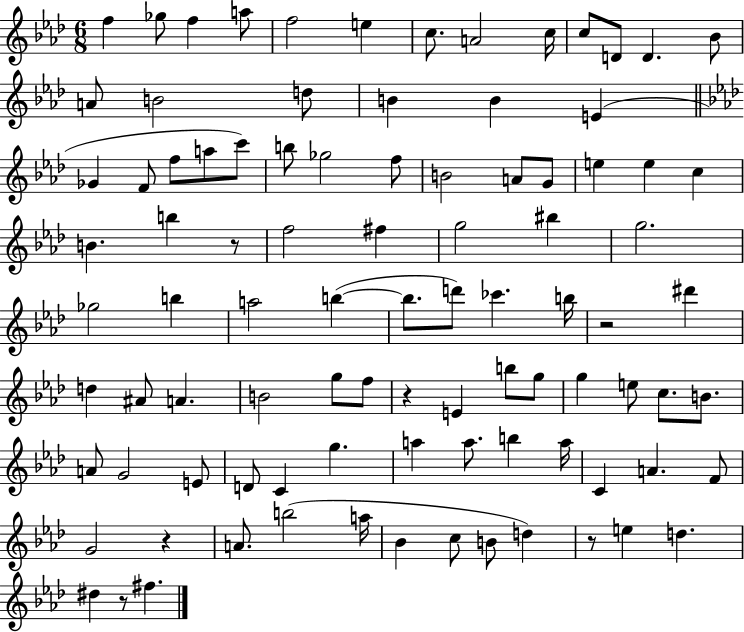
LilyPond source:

{
  \clef treble
  \numericTimeSignature
  \time 6/8
  \key aes \major
  f''4 ges''8 f''4 a''8 | f''2 e''4 | c''8. a'2 c''16 | c''8 d'8 d'4. bes'8 | \break a'8 b'2 d''8 | b'4 b'4 e'4( | \bar "||" \break \key f \minor ges'4 f'8 f''8 a''8 c'''8) | b''8 ges''2 f''8 | b'2 a'8 g'8 | e''4 e''4 c''4 | \break b'4. b''4 r8 | f''2 fis''4 | g''2 bis''4 | g''2. | \break ges''2 b''4 | a''2 b''4~( | b''8. d'''8) ces'''4. b''16 | r2 dis'''4 | \break d''4 ais'8 a'4. | b'2 g''8 f''8 | r4 e'4 b''8 g''8 | g''4 e''8 c''8. b'8. | \break a'8 g'2 e'8 | d'8 c'4 g''4. | a''4 a''8. b''4 a''16 | c'4 a'4. f'8 | \break g'2 r4 | a'8. b''2( a''16 | bes'4 c''8 b'8 d''4) | r8 e''4 d''4. | \break dis''4 r8 fis''4. | \bar "|."
}